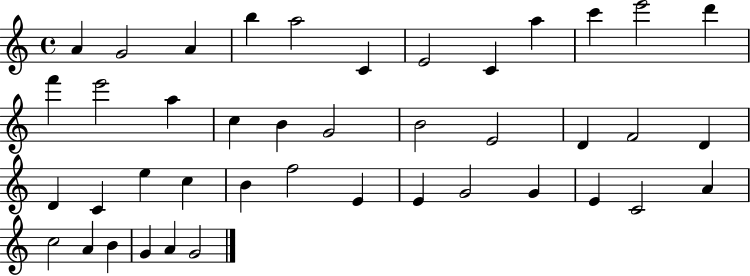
X:1
T:
M:C
L:1/8
K:C
A2 G4 A2 | b2 a4 C2 | E4 C2 a2 | c'2 e'4 d'2 |
f'2 e'4 a2 | c2 B2 G4 | B4 E4 | D2 F4 D2 |
D2 C2 e2 c2 | B2 f4 E2 | E2 G4 G2 | E2 C4 A2 |
c4 A2 B2 | G2 A2 G4 |]